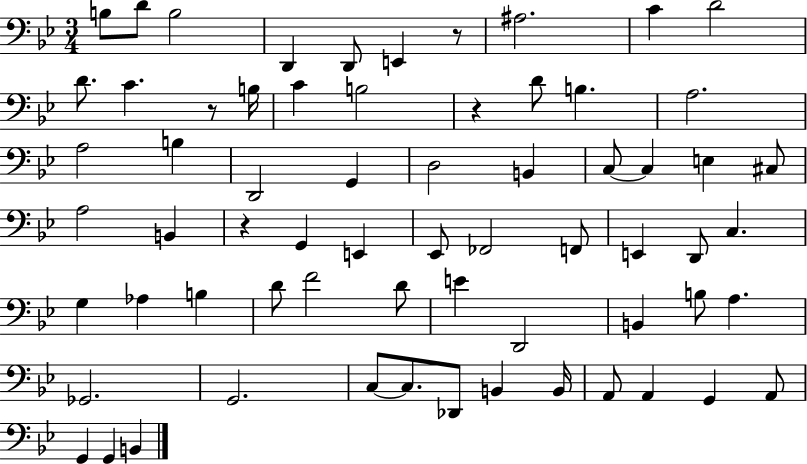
{
  \clef bass
  \numericTimeSignature
  \time 3/4
  \key bes \major
  b8 d'8 b2 | d,4 d,8 e,4 r8 | ais2. | c'4 d'2 | \break d'8. c'4. r8 b16 | c'4 b2 | r4 d'8 b4. | a2. | \break a2 b4 | d,2 g,4 | d2 b,4 | c8~ c4 e4 cis8 | \break a2 b,4 | r4 g,4 e,4 | ees,8 fes,2 f,8 | e,4 d,8 c4. | \break g4 aes4 b4 | d'8 f'2 d'8 | e'4 d,2 | b,4 b8 a4. | \break ges,2. | g,2. | c8~ c8. des,8 b,4 b,16 | a,8 a,4 g,4 a,8 | \break g,4 g,4 b,4 | \bar "|."
}